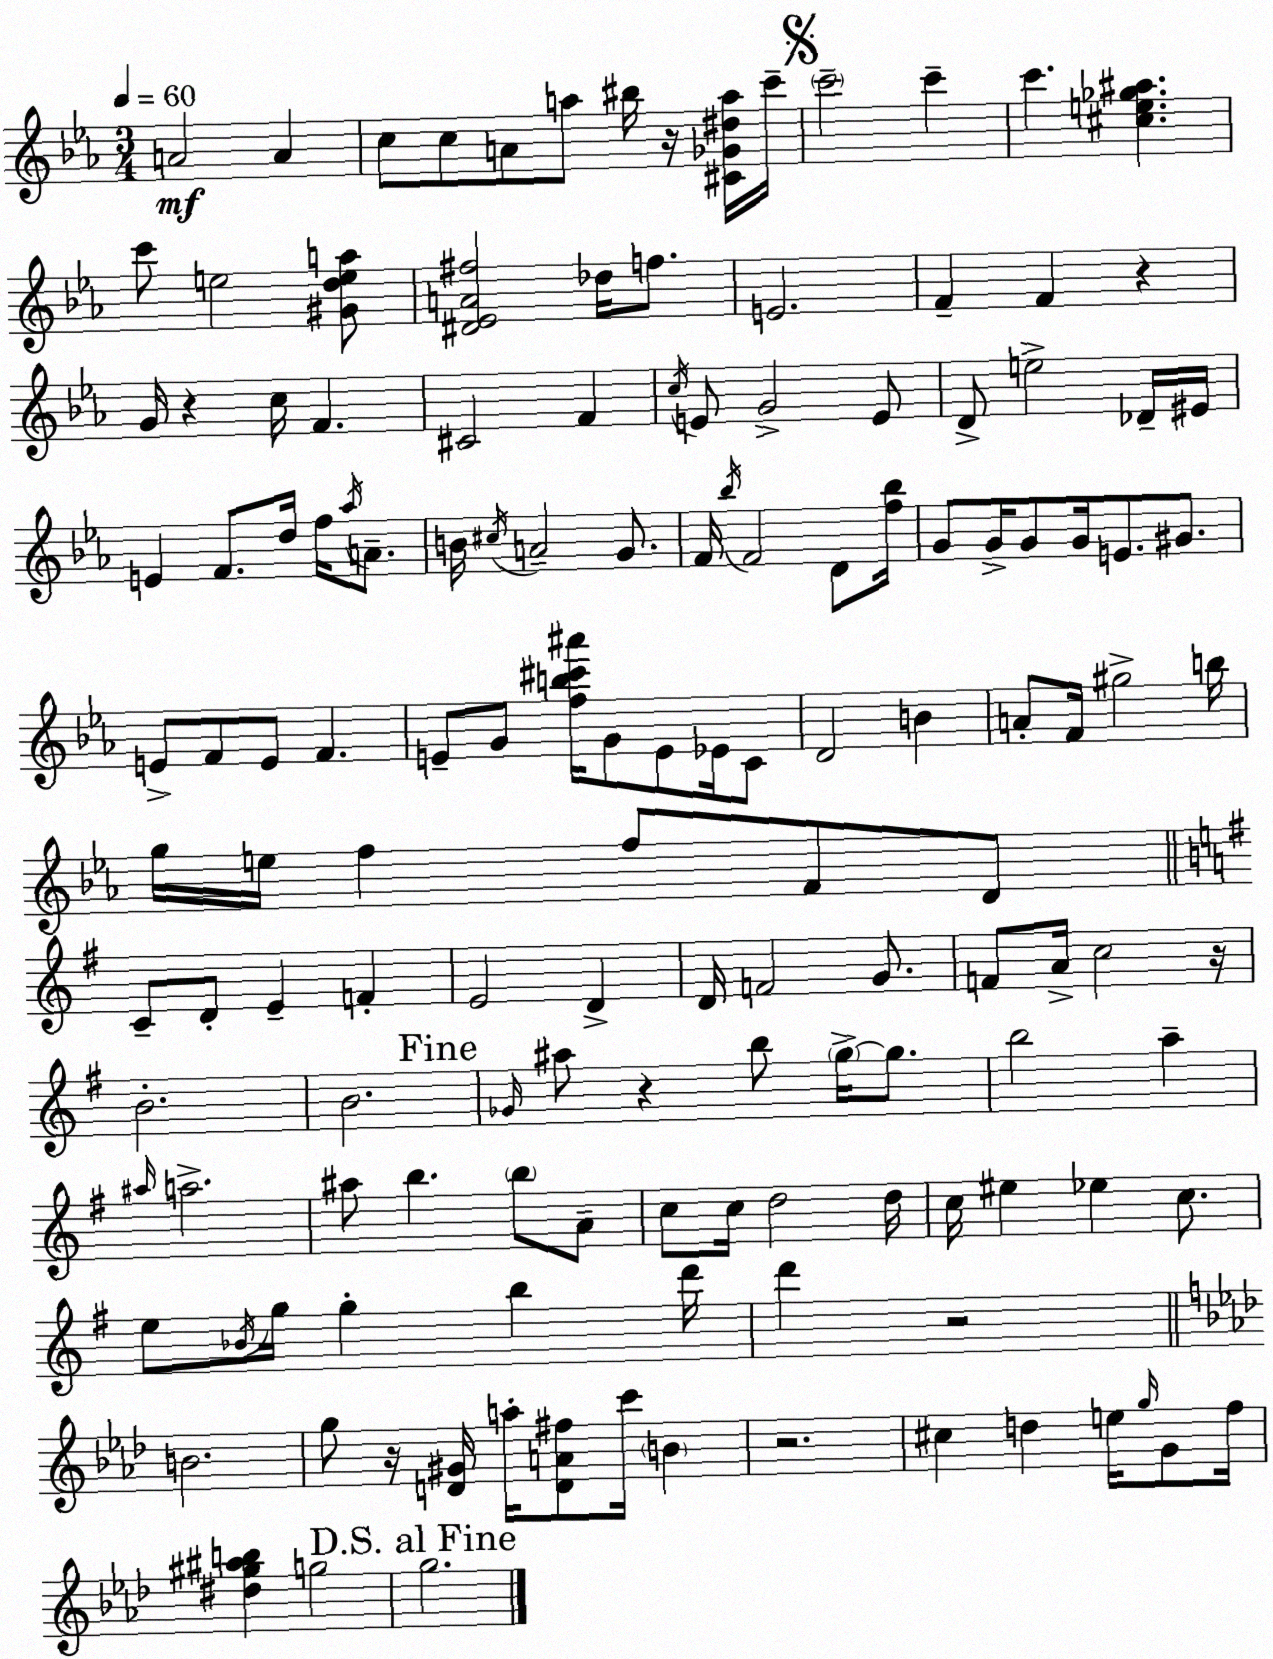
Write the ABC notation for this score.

X:1
T:
M:3/4
L:1/8
Q:1/4=60
K:Cm
!mf!=A4 =A2 | c c =A =a ^b/2 z/2 [^C_G^d=a]/2 !tenuto!=c'/2 !segno!| !tenuto!c'4 !tenuto!c'2 | c'3 [^c=e_g^a]3 |
c' =e4 [^Gd=e=a] | [^DE=A^f]4 _d/2 =f3/2 | =E6 | !tenuto!F2 F2 z2 |
G/2 z2 c/2 F3 | ^C4 F2 | {/c/2} =E !accent!G4 =E | !accent!D !accent!=e4 !tenuto!_D/2 ^E/2 |
=E2 F3/2 d/2 f/2 {/a/2} !tenuto!=A3/2 | =B/2 {/^c/2} !tenuto!=A4 G3/2 | F/2 {/b/2} F4 D [fb]/2 | G !accent!G/2 G G/2 =E3/2 ^G3/2 |
!accent!=E F =E F3 | !tenuto!=E G [f=b^c'^a']/2 G =E _E/2 =C | D4 =B2 | .=A F/2 !accent!^g4 =b/2 |
g/2 =e/2 f2 f F D ||
K:G
!tenuto!C .D !tenuto!E2 .=F2 | E4 !accent!D2 | D/2 =F4 G3/2 | =F !accent!A/2 c4 z/2 |
.B6 | B6 "^Fine"| {_G/2} ^a z2 b !accent!=g/2- =g3/2 | b4 !tenuto!a2 |
{^a/2} !accent!=a6 | ^a b3 b !tenuto!=A | c c/2 d4 d/2 | c/2 ^e2 _e2 c3/2 |
e {/_B/2} g/2 .g2 =b2 d'/2 | d'2 z4 ||
K:Fm
=B6 | g z/2 [=D^G]/2 .=a/2 [=D=A^f] c'/2 =B2 | z6 | ^c2 =d2 =e/2 {g/2} G f/2 |
[^d^g^a=b]2 =g4 | g6 "^D.S. al Fine"|]